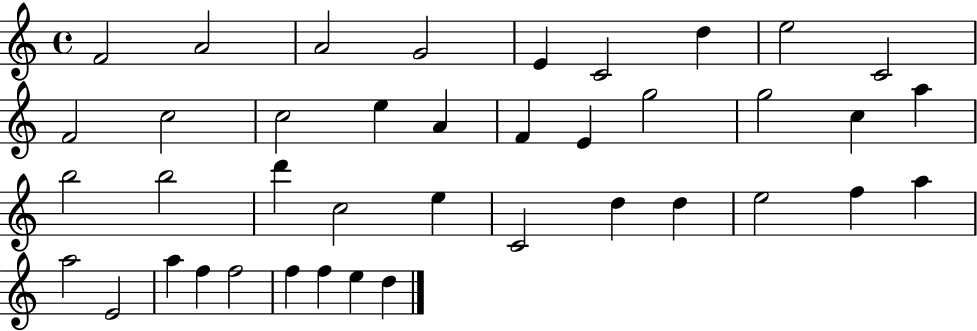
X:1
T:
M:C
L:1/8
K:C
F4 A4 | A4 G4 | E2 C4 d2 | e4 C4 |
F4 c4 | c4 e2 A2 | F2 E2 g4 | g4 c2 a2 |
b4 b4 | d'2 c4 e2 | C4 d2 d2 | e4 f2 a2 |
a4 E4 | a2 f2 f4 | f2 f2 e2 d2 |]